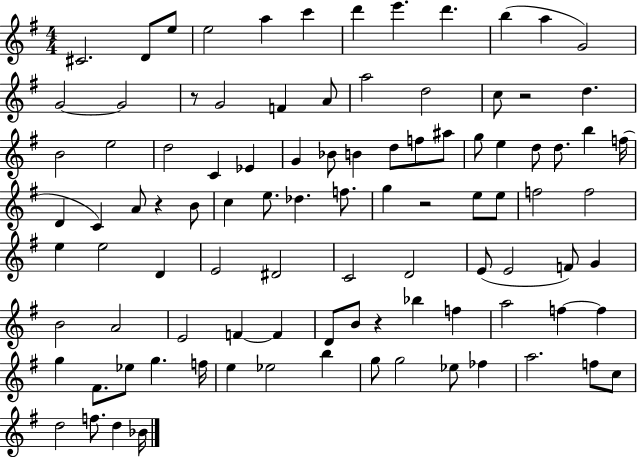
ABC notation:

X:1
T:
M:4/4
L:1/8
K:G
^C6 D e | e4 a2 c'2 | d'2 e'3 d'3 | (b2 a2 G4) |
G4- G4 | z G4 =F2 A | a4 d4 | c z4 d3 |
B4 e4 | d4 C2 _E2 | G2 _B =B2 d =f ^a | g e2 d d3/2 b2 (=f/2 |
D2 C2) A z2 B | c2 e3/2 _d3 =f3/2 | g2 z4 e e | =f4 =f4 |
e2 e4 D2 | E4 ^D4 | C4 D4 | (E E4 =F) G2 |
B4 A4 | E4 =F2- =F2 | D B z2 _b2 =f2 | a4 =f2- =f2 |
g2 F3/2 _e g3 =f/2 | e2 _e4 b2 | g g4 _e _f2 | a6 =f c |
d4 =f3/2 d2 _B/2 |]